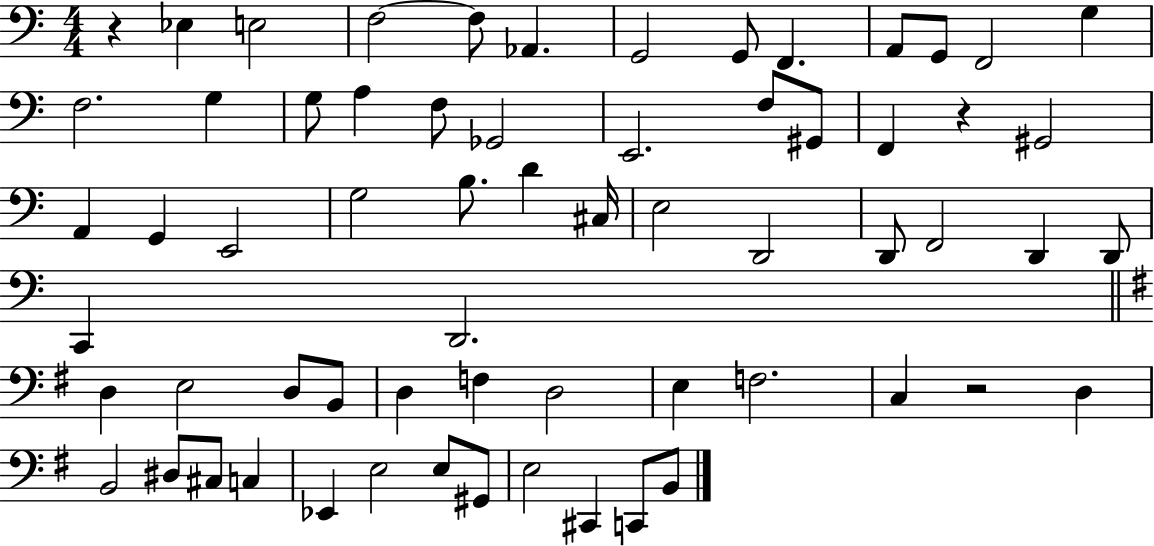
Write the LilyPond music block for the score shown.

{
  \clef bass
  \numericTimeSignature
  \time 4/4
  \key c \major
  r4 ees4 e2 | f2~ f8 aes,4. | g,2 g,8 f,4. | a,8 g,8 f,2 g4 | \break f2. g4 | g8 a4 f8 ges,2 | e,2. f8 gis,8 | f,4 r4 gis,2 | \break a,4 g,4 e,2 | g2 b8. d'4 cis16 | e2 d,2 | d,8 f,2 d,4 d,8 | \break c,4 d,2. | \bar "||" \break \key g \major d4 e2 d8 b,8 | d4 f4 d2 | e4 f2. | c4 r2 d4 | \break b,2 dis8 cis8 c4 | ees,4 e2 e8 gis,8 | e2 cis,4 c,8 b,8 | \bar "|."
}